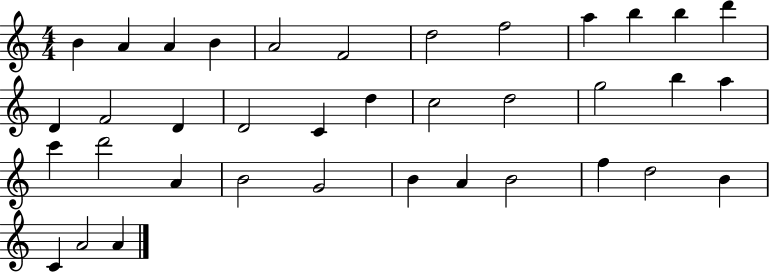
{
  \clef treble
  \numericTimeSignature
  \time 4/4
  \key c \major
  b'4 a'4 a'4 b'4 | a'2 f'2 | d''2 f''2 | a''4 b''4 b''4 d'''4 | \break d'4 f'2 d'4 | d'2 c'4 d''4 | c''2 d''2 | g''2 b''4 a''4 | \break c'''4 d'''2 a'4 | b'2 g'2 | b'4 a'4 b'2 | f''4 d''2 b'4 | \break c'4 a'2 a'4 | \bar "|."
}